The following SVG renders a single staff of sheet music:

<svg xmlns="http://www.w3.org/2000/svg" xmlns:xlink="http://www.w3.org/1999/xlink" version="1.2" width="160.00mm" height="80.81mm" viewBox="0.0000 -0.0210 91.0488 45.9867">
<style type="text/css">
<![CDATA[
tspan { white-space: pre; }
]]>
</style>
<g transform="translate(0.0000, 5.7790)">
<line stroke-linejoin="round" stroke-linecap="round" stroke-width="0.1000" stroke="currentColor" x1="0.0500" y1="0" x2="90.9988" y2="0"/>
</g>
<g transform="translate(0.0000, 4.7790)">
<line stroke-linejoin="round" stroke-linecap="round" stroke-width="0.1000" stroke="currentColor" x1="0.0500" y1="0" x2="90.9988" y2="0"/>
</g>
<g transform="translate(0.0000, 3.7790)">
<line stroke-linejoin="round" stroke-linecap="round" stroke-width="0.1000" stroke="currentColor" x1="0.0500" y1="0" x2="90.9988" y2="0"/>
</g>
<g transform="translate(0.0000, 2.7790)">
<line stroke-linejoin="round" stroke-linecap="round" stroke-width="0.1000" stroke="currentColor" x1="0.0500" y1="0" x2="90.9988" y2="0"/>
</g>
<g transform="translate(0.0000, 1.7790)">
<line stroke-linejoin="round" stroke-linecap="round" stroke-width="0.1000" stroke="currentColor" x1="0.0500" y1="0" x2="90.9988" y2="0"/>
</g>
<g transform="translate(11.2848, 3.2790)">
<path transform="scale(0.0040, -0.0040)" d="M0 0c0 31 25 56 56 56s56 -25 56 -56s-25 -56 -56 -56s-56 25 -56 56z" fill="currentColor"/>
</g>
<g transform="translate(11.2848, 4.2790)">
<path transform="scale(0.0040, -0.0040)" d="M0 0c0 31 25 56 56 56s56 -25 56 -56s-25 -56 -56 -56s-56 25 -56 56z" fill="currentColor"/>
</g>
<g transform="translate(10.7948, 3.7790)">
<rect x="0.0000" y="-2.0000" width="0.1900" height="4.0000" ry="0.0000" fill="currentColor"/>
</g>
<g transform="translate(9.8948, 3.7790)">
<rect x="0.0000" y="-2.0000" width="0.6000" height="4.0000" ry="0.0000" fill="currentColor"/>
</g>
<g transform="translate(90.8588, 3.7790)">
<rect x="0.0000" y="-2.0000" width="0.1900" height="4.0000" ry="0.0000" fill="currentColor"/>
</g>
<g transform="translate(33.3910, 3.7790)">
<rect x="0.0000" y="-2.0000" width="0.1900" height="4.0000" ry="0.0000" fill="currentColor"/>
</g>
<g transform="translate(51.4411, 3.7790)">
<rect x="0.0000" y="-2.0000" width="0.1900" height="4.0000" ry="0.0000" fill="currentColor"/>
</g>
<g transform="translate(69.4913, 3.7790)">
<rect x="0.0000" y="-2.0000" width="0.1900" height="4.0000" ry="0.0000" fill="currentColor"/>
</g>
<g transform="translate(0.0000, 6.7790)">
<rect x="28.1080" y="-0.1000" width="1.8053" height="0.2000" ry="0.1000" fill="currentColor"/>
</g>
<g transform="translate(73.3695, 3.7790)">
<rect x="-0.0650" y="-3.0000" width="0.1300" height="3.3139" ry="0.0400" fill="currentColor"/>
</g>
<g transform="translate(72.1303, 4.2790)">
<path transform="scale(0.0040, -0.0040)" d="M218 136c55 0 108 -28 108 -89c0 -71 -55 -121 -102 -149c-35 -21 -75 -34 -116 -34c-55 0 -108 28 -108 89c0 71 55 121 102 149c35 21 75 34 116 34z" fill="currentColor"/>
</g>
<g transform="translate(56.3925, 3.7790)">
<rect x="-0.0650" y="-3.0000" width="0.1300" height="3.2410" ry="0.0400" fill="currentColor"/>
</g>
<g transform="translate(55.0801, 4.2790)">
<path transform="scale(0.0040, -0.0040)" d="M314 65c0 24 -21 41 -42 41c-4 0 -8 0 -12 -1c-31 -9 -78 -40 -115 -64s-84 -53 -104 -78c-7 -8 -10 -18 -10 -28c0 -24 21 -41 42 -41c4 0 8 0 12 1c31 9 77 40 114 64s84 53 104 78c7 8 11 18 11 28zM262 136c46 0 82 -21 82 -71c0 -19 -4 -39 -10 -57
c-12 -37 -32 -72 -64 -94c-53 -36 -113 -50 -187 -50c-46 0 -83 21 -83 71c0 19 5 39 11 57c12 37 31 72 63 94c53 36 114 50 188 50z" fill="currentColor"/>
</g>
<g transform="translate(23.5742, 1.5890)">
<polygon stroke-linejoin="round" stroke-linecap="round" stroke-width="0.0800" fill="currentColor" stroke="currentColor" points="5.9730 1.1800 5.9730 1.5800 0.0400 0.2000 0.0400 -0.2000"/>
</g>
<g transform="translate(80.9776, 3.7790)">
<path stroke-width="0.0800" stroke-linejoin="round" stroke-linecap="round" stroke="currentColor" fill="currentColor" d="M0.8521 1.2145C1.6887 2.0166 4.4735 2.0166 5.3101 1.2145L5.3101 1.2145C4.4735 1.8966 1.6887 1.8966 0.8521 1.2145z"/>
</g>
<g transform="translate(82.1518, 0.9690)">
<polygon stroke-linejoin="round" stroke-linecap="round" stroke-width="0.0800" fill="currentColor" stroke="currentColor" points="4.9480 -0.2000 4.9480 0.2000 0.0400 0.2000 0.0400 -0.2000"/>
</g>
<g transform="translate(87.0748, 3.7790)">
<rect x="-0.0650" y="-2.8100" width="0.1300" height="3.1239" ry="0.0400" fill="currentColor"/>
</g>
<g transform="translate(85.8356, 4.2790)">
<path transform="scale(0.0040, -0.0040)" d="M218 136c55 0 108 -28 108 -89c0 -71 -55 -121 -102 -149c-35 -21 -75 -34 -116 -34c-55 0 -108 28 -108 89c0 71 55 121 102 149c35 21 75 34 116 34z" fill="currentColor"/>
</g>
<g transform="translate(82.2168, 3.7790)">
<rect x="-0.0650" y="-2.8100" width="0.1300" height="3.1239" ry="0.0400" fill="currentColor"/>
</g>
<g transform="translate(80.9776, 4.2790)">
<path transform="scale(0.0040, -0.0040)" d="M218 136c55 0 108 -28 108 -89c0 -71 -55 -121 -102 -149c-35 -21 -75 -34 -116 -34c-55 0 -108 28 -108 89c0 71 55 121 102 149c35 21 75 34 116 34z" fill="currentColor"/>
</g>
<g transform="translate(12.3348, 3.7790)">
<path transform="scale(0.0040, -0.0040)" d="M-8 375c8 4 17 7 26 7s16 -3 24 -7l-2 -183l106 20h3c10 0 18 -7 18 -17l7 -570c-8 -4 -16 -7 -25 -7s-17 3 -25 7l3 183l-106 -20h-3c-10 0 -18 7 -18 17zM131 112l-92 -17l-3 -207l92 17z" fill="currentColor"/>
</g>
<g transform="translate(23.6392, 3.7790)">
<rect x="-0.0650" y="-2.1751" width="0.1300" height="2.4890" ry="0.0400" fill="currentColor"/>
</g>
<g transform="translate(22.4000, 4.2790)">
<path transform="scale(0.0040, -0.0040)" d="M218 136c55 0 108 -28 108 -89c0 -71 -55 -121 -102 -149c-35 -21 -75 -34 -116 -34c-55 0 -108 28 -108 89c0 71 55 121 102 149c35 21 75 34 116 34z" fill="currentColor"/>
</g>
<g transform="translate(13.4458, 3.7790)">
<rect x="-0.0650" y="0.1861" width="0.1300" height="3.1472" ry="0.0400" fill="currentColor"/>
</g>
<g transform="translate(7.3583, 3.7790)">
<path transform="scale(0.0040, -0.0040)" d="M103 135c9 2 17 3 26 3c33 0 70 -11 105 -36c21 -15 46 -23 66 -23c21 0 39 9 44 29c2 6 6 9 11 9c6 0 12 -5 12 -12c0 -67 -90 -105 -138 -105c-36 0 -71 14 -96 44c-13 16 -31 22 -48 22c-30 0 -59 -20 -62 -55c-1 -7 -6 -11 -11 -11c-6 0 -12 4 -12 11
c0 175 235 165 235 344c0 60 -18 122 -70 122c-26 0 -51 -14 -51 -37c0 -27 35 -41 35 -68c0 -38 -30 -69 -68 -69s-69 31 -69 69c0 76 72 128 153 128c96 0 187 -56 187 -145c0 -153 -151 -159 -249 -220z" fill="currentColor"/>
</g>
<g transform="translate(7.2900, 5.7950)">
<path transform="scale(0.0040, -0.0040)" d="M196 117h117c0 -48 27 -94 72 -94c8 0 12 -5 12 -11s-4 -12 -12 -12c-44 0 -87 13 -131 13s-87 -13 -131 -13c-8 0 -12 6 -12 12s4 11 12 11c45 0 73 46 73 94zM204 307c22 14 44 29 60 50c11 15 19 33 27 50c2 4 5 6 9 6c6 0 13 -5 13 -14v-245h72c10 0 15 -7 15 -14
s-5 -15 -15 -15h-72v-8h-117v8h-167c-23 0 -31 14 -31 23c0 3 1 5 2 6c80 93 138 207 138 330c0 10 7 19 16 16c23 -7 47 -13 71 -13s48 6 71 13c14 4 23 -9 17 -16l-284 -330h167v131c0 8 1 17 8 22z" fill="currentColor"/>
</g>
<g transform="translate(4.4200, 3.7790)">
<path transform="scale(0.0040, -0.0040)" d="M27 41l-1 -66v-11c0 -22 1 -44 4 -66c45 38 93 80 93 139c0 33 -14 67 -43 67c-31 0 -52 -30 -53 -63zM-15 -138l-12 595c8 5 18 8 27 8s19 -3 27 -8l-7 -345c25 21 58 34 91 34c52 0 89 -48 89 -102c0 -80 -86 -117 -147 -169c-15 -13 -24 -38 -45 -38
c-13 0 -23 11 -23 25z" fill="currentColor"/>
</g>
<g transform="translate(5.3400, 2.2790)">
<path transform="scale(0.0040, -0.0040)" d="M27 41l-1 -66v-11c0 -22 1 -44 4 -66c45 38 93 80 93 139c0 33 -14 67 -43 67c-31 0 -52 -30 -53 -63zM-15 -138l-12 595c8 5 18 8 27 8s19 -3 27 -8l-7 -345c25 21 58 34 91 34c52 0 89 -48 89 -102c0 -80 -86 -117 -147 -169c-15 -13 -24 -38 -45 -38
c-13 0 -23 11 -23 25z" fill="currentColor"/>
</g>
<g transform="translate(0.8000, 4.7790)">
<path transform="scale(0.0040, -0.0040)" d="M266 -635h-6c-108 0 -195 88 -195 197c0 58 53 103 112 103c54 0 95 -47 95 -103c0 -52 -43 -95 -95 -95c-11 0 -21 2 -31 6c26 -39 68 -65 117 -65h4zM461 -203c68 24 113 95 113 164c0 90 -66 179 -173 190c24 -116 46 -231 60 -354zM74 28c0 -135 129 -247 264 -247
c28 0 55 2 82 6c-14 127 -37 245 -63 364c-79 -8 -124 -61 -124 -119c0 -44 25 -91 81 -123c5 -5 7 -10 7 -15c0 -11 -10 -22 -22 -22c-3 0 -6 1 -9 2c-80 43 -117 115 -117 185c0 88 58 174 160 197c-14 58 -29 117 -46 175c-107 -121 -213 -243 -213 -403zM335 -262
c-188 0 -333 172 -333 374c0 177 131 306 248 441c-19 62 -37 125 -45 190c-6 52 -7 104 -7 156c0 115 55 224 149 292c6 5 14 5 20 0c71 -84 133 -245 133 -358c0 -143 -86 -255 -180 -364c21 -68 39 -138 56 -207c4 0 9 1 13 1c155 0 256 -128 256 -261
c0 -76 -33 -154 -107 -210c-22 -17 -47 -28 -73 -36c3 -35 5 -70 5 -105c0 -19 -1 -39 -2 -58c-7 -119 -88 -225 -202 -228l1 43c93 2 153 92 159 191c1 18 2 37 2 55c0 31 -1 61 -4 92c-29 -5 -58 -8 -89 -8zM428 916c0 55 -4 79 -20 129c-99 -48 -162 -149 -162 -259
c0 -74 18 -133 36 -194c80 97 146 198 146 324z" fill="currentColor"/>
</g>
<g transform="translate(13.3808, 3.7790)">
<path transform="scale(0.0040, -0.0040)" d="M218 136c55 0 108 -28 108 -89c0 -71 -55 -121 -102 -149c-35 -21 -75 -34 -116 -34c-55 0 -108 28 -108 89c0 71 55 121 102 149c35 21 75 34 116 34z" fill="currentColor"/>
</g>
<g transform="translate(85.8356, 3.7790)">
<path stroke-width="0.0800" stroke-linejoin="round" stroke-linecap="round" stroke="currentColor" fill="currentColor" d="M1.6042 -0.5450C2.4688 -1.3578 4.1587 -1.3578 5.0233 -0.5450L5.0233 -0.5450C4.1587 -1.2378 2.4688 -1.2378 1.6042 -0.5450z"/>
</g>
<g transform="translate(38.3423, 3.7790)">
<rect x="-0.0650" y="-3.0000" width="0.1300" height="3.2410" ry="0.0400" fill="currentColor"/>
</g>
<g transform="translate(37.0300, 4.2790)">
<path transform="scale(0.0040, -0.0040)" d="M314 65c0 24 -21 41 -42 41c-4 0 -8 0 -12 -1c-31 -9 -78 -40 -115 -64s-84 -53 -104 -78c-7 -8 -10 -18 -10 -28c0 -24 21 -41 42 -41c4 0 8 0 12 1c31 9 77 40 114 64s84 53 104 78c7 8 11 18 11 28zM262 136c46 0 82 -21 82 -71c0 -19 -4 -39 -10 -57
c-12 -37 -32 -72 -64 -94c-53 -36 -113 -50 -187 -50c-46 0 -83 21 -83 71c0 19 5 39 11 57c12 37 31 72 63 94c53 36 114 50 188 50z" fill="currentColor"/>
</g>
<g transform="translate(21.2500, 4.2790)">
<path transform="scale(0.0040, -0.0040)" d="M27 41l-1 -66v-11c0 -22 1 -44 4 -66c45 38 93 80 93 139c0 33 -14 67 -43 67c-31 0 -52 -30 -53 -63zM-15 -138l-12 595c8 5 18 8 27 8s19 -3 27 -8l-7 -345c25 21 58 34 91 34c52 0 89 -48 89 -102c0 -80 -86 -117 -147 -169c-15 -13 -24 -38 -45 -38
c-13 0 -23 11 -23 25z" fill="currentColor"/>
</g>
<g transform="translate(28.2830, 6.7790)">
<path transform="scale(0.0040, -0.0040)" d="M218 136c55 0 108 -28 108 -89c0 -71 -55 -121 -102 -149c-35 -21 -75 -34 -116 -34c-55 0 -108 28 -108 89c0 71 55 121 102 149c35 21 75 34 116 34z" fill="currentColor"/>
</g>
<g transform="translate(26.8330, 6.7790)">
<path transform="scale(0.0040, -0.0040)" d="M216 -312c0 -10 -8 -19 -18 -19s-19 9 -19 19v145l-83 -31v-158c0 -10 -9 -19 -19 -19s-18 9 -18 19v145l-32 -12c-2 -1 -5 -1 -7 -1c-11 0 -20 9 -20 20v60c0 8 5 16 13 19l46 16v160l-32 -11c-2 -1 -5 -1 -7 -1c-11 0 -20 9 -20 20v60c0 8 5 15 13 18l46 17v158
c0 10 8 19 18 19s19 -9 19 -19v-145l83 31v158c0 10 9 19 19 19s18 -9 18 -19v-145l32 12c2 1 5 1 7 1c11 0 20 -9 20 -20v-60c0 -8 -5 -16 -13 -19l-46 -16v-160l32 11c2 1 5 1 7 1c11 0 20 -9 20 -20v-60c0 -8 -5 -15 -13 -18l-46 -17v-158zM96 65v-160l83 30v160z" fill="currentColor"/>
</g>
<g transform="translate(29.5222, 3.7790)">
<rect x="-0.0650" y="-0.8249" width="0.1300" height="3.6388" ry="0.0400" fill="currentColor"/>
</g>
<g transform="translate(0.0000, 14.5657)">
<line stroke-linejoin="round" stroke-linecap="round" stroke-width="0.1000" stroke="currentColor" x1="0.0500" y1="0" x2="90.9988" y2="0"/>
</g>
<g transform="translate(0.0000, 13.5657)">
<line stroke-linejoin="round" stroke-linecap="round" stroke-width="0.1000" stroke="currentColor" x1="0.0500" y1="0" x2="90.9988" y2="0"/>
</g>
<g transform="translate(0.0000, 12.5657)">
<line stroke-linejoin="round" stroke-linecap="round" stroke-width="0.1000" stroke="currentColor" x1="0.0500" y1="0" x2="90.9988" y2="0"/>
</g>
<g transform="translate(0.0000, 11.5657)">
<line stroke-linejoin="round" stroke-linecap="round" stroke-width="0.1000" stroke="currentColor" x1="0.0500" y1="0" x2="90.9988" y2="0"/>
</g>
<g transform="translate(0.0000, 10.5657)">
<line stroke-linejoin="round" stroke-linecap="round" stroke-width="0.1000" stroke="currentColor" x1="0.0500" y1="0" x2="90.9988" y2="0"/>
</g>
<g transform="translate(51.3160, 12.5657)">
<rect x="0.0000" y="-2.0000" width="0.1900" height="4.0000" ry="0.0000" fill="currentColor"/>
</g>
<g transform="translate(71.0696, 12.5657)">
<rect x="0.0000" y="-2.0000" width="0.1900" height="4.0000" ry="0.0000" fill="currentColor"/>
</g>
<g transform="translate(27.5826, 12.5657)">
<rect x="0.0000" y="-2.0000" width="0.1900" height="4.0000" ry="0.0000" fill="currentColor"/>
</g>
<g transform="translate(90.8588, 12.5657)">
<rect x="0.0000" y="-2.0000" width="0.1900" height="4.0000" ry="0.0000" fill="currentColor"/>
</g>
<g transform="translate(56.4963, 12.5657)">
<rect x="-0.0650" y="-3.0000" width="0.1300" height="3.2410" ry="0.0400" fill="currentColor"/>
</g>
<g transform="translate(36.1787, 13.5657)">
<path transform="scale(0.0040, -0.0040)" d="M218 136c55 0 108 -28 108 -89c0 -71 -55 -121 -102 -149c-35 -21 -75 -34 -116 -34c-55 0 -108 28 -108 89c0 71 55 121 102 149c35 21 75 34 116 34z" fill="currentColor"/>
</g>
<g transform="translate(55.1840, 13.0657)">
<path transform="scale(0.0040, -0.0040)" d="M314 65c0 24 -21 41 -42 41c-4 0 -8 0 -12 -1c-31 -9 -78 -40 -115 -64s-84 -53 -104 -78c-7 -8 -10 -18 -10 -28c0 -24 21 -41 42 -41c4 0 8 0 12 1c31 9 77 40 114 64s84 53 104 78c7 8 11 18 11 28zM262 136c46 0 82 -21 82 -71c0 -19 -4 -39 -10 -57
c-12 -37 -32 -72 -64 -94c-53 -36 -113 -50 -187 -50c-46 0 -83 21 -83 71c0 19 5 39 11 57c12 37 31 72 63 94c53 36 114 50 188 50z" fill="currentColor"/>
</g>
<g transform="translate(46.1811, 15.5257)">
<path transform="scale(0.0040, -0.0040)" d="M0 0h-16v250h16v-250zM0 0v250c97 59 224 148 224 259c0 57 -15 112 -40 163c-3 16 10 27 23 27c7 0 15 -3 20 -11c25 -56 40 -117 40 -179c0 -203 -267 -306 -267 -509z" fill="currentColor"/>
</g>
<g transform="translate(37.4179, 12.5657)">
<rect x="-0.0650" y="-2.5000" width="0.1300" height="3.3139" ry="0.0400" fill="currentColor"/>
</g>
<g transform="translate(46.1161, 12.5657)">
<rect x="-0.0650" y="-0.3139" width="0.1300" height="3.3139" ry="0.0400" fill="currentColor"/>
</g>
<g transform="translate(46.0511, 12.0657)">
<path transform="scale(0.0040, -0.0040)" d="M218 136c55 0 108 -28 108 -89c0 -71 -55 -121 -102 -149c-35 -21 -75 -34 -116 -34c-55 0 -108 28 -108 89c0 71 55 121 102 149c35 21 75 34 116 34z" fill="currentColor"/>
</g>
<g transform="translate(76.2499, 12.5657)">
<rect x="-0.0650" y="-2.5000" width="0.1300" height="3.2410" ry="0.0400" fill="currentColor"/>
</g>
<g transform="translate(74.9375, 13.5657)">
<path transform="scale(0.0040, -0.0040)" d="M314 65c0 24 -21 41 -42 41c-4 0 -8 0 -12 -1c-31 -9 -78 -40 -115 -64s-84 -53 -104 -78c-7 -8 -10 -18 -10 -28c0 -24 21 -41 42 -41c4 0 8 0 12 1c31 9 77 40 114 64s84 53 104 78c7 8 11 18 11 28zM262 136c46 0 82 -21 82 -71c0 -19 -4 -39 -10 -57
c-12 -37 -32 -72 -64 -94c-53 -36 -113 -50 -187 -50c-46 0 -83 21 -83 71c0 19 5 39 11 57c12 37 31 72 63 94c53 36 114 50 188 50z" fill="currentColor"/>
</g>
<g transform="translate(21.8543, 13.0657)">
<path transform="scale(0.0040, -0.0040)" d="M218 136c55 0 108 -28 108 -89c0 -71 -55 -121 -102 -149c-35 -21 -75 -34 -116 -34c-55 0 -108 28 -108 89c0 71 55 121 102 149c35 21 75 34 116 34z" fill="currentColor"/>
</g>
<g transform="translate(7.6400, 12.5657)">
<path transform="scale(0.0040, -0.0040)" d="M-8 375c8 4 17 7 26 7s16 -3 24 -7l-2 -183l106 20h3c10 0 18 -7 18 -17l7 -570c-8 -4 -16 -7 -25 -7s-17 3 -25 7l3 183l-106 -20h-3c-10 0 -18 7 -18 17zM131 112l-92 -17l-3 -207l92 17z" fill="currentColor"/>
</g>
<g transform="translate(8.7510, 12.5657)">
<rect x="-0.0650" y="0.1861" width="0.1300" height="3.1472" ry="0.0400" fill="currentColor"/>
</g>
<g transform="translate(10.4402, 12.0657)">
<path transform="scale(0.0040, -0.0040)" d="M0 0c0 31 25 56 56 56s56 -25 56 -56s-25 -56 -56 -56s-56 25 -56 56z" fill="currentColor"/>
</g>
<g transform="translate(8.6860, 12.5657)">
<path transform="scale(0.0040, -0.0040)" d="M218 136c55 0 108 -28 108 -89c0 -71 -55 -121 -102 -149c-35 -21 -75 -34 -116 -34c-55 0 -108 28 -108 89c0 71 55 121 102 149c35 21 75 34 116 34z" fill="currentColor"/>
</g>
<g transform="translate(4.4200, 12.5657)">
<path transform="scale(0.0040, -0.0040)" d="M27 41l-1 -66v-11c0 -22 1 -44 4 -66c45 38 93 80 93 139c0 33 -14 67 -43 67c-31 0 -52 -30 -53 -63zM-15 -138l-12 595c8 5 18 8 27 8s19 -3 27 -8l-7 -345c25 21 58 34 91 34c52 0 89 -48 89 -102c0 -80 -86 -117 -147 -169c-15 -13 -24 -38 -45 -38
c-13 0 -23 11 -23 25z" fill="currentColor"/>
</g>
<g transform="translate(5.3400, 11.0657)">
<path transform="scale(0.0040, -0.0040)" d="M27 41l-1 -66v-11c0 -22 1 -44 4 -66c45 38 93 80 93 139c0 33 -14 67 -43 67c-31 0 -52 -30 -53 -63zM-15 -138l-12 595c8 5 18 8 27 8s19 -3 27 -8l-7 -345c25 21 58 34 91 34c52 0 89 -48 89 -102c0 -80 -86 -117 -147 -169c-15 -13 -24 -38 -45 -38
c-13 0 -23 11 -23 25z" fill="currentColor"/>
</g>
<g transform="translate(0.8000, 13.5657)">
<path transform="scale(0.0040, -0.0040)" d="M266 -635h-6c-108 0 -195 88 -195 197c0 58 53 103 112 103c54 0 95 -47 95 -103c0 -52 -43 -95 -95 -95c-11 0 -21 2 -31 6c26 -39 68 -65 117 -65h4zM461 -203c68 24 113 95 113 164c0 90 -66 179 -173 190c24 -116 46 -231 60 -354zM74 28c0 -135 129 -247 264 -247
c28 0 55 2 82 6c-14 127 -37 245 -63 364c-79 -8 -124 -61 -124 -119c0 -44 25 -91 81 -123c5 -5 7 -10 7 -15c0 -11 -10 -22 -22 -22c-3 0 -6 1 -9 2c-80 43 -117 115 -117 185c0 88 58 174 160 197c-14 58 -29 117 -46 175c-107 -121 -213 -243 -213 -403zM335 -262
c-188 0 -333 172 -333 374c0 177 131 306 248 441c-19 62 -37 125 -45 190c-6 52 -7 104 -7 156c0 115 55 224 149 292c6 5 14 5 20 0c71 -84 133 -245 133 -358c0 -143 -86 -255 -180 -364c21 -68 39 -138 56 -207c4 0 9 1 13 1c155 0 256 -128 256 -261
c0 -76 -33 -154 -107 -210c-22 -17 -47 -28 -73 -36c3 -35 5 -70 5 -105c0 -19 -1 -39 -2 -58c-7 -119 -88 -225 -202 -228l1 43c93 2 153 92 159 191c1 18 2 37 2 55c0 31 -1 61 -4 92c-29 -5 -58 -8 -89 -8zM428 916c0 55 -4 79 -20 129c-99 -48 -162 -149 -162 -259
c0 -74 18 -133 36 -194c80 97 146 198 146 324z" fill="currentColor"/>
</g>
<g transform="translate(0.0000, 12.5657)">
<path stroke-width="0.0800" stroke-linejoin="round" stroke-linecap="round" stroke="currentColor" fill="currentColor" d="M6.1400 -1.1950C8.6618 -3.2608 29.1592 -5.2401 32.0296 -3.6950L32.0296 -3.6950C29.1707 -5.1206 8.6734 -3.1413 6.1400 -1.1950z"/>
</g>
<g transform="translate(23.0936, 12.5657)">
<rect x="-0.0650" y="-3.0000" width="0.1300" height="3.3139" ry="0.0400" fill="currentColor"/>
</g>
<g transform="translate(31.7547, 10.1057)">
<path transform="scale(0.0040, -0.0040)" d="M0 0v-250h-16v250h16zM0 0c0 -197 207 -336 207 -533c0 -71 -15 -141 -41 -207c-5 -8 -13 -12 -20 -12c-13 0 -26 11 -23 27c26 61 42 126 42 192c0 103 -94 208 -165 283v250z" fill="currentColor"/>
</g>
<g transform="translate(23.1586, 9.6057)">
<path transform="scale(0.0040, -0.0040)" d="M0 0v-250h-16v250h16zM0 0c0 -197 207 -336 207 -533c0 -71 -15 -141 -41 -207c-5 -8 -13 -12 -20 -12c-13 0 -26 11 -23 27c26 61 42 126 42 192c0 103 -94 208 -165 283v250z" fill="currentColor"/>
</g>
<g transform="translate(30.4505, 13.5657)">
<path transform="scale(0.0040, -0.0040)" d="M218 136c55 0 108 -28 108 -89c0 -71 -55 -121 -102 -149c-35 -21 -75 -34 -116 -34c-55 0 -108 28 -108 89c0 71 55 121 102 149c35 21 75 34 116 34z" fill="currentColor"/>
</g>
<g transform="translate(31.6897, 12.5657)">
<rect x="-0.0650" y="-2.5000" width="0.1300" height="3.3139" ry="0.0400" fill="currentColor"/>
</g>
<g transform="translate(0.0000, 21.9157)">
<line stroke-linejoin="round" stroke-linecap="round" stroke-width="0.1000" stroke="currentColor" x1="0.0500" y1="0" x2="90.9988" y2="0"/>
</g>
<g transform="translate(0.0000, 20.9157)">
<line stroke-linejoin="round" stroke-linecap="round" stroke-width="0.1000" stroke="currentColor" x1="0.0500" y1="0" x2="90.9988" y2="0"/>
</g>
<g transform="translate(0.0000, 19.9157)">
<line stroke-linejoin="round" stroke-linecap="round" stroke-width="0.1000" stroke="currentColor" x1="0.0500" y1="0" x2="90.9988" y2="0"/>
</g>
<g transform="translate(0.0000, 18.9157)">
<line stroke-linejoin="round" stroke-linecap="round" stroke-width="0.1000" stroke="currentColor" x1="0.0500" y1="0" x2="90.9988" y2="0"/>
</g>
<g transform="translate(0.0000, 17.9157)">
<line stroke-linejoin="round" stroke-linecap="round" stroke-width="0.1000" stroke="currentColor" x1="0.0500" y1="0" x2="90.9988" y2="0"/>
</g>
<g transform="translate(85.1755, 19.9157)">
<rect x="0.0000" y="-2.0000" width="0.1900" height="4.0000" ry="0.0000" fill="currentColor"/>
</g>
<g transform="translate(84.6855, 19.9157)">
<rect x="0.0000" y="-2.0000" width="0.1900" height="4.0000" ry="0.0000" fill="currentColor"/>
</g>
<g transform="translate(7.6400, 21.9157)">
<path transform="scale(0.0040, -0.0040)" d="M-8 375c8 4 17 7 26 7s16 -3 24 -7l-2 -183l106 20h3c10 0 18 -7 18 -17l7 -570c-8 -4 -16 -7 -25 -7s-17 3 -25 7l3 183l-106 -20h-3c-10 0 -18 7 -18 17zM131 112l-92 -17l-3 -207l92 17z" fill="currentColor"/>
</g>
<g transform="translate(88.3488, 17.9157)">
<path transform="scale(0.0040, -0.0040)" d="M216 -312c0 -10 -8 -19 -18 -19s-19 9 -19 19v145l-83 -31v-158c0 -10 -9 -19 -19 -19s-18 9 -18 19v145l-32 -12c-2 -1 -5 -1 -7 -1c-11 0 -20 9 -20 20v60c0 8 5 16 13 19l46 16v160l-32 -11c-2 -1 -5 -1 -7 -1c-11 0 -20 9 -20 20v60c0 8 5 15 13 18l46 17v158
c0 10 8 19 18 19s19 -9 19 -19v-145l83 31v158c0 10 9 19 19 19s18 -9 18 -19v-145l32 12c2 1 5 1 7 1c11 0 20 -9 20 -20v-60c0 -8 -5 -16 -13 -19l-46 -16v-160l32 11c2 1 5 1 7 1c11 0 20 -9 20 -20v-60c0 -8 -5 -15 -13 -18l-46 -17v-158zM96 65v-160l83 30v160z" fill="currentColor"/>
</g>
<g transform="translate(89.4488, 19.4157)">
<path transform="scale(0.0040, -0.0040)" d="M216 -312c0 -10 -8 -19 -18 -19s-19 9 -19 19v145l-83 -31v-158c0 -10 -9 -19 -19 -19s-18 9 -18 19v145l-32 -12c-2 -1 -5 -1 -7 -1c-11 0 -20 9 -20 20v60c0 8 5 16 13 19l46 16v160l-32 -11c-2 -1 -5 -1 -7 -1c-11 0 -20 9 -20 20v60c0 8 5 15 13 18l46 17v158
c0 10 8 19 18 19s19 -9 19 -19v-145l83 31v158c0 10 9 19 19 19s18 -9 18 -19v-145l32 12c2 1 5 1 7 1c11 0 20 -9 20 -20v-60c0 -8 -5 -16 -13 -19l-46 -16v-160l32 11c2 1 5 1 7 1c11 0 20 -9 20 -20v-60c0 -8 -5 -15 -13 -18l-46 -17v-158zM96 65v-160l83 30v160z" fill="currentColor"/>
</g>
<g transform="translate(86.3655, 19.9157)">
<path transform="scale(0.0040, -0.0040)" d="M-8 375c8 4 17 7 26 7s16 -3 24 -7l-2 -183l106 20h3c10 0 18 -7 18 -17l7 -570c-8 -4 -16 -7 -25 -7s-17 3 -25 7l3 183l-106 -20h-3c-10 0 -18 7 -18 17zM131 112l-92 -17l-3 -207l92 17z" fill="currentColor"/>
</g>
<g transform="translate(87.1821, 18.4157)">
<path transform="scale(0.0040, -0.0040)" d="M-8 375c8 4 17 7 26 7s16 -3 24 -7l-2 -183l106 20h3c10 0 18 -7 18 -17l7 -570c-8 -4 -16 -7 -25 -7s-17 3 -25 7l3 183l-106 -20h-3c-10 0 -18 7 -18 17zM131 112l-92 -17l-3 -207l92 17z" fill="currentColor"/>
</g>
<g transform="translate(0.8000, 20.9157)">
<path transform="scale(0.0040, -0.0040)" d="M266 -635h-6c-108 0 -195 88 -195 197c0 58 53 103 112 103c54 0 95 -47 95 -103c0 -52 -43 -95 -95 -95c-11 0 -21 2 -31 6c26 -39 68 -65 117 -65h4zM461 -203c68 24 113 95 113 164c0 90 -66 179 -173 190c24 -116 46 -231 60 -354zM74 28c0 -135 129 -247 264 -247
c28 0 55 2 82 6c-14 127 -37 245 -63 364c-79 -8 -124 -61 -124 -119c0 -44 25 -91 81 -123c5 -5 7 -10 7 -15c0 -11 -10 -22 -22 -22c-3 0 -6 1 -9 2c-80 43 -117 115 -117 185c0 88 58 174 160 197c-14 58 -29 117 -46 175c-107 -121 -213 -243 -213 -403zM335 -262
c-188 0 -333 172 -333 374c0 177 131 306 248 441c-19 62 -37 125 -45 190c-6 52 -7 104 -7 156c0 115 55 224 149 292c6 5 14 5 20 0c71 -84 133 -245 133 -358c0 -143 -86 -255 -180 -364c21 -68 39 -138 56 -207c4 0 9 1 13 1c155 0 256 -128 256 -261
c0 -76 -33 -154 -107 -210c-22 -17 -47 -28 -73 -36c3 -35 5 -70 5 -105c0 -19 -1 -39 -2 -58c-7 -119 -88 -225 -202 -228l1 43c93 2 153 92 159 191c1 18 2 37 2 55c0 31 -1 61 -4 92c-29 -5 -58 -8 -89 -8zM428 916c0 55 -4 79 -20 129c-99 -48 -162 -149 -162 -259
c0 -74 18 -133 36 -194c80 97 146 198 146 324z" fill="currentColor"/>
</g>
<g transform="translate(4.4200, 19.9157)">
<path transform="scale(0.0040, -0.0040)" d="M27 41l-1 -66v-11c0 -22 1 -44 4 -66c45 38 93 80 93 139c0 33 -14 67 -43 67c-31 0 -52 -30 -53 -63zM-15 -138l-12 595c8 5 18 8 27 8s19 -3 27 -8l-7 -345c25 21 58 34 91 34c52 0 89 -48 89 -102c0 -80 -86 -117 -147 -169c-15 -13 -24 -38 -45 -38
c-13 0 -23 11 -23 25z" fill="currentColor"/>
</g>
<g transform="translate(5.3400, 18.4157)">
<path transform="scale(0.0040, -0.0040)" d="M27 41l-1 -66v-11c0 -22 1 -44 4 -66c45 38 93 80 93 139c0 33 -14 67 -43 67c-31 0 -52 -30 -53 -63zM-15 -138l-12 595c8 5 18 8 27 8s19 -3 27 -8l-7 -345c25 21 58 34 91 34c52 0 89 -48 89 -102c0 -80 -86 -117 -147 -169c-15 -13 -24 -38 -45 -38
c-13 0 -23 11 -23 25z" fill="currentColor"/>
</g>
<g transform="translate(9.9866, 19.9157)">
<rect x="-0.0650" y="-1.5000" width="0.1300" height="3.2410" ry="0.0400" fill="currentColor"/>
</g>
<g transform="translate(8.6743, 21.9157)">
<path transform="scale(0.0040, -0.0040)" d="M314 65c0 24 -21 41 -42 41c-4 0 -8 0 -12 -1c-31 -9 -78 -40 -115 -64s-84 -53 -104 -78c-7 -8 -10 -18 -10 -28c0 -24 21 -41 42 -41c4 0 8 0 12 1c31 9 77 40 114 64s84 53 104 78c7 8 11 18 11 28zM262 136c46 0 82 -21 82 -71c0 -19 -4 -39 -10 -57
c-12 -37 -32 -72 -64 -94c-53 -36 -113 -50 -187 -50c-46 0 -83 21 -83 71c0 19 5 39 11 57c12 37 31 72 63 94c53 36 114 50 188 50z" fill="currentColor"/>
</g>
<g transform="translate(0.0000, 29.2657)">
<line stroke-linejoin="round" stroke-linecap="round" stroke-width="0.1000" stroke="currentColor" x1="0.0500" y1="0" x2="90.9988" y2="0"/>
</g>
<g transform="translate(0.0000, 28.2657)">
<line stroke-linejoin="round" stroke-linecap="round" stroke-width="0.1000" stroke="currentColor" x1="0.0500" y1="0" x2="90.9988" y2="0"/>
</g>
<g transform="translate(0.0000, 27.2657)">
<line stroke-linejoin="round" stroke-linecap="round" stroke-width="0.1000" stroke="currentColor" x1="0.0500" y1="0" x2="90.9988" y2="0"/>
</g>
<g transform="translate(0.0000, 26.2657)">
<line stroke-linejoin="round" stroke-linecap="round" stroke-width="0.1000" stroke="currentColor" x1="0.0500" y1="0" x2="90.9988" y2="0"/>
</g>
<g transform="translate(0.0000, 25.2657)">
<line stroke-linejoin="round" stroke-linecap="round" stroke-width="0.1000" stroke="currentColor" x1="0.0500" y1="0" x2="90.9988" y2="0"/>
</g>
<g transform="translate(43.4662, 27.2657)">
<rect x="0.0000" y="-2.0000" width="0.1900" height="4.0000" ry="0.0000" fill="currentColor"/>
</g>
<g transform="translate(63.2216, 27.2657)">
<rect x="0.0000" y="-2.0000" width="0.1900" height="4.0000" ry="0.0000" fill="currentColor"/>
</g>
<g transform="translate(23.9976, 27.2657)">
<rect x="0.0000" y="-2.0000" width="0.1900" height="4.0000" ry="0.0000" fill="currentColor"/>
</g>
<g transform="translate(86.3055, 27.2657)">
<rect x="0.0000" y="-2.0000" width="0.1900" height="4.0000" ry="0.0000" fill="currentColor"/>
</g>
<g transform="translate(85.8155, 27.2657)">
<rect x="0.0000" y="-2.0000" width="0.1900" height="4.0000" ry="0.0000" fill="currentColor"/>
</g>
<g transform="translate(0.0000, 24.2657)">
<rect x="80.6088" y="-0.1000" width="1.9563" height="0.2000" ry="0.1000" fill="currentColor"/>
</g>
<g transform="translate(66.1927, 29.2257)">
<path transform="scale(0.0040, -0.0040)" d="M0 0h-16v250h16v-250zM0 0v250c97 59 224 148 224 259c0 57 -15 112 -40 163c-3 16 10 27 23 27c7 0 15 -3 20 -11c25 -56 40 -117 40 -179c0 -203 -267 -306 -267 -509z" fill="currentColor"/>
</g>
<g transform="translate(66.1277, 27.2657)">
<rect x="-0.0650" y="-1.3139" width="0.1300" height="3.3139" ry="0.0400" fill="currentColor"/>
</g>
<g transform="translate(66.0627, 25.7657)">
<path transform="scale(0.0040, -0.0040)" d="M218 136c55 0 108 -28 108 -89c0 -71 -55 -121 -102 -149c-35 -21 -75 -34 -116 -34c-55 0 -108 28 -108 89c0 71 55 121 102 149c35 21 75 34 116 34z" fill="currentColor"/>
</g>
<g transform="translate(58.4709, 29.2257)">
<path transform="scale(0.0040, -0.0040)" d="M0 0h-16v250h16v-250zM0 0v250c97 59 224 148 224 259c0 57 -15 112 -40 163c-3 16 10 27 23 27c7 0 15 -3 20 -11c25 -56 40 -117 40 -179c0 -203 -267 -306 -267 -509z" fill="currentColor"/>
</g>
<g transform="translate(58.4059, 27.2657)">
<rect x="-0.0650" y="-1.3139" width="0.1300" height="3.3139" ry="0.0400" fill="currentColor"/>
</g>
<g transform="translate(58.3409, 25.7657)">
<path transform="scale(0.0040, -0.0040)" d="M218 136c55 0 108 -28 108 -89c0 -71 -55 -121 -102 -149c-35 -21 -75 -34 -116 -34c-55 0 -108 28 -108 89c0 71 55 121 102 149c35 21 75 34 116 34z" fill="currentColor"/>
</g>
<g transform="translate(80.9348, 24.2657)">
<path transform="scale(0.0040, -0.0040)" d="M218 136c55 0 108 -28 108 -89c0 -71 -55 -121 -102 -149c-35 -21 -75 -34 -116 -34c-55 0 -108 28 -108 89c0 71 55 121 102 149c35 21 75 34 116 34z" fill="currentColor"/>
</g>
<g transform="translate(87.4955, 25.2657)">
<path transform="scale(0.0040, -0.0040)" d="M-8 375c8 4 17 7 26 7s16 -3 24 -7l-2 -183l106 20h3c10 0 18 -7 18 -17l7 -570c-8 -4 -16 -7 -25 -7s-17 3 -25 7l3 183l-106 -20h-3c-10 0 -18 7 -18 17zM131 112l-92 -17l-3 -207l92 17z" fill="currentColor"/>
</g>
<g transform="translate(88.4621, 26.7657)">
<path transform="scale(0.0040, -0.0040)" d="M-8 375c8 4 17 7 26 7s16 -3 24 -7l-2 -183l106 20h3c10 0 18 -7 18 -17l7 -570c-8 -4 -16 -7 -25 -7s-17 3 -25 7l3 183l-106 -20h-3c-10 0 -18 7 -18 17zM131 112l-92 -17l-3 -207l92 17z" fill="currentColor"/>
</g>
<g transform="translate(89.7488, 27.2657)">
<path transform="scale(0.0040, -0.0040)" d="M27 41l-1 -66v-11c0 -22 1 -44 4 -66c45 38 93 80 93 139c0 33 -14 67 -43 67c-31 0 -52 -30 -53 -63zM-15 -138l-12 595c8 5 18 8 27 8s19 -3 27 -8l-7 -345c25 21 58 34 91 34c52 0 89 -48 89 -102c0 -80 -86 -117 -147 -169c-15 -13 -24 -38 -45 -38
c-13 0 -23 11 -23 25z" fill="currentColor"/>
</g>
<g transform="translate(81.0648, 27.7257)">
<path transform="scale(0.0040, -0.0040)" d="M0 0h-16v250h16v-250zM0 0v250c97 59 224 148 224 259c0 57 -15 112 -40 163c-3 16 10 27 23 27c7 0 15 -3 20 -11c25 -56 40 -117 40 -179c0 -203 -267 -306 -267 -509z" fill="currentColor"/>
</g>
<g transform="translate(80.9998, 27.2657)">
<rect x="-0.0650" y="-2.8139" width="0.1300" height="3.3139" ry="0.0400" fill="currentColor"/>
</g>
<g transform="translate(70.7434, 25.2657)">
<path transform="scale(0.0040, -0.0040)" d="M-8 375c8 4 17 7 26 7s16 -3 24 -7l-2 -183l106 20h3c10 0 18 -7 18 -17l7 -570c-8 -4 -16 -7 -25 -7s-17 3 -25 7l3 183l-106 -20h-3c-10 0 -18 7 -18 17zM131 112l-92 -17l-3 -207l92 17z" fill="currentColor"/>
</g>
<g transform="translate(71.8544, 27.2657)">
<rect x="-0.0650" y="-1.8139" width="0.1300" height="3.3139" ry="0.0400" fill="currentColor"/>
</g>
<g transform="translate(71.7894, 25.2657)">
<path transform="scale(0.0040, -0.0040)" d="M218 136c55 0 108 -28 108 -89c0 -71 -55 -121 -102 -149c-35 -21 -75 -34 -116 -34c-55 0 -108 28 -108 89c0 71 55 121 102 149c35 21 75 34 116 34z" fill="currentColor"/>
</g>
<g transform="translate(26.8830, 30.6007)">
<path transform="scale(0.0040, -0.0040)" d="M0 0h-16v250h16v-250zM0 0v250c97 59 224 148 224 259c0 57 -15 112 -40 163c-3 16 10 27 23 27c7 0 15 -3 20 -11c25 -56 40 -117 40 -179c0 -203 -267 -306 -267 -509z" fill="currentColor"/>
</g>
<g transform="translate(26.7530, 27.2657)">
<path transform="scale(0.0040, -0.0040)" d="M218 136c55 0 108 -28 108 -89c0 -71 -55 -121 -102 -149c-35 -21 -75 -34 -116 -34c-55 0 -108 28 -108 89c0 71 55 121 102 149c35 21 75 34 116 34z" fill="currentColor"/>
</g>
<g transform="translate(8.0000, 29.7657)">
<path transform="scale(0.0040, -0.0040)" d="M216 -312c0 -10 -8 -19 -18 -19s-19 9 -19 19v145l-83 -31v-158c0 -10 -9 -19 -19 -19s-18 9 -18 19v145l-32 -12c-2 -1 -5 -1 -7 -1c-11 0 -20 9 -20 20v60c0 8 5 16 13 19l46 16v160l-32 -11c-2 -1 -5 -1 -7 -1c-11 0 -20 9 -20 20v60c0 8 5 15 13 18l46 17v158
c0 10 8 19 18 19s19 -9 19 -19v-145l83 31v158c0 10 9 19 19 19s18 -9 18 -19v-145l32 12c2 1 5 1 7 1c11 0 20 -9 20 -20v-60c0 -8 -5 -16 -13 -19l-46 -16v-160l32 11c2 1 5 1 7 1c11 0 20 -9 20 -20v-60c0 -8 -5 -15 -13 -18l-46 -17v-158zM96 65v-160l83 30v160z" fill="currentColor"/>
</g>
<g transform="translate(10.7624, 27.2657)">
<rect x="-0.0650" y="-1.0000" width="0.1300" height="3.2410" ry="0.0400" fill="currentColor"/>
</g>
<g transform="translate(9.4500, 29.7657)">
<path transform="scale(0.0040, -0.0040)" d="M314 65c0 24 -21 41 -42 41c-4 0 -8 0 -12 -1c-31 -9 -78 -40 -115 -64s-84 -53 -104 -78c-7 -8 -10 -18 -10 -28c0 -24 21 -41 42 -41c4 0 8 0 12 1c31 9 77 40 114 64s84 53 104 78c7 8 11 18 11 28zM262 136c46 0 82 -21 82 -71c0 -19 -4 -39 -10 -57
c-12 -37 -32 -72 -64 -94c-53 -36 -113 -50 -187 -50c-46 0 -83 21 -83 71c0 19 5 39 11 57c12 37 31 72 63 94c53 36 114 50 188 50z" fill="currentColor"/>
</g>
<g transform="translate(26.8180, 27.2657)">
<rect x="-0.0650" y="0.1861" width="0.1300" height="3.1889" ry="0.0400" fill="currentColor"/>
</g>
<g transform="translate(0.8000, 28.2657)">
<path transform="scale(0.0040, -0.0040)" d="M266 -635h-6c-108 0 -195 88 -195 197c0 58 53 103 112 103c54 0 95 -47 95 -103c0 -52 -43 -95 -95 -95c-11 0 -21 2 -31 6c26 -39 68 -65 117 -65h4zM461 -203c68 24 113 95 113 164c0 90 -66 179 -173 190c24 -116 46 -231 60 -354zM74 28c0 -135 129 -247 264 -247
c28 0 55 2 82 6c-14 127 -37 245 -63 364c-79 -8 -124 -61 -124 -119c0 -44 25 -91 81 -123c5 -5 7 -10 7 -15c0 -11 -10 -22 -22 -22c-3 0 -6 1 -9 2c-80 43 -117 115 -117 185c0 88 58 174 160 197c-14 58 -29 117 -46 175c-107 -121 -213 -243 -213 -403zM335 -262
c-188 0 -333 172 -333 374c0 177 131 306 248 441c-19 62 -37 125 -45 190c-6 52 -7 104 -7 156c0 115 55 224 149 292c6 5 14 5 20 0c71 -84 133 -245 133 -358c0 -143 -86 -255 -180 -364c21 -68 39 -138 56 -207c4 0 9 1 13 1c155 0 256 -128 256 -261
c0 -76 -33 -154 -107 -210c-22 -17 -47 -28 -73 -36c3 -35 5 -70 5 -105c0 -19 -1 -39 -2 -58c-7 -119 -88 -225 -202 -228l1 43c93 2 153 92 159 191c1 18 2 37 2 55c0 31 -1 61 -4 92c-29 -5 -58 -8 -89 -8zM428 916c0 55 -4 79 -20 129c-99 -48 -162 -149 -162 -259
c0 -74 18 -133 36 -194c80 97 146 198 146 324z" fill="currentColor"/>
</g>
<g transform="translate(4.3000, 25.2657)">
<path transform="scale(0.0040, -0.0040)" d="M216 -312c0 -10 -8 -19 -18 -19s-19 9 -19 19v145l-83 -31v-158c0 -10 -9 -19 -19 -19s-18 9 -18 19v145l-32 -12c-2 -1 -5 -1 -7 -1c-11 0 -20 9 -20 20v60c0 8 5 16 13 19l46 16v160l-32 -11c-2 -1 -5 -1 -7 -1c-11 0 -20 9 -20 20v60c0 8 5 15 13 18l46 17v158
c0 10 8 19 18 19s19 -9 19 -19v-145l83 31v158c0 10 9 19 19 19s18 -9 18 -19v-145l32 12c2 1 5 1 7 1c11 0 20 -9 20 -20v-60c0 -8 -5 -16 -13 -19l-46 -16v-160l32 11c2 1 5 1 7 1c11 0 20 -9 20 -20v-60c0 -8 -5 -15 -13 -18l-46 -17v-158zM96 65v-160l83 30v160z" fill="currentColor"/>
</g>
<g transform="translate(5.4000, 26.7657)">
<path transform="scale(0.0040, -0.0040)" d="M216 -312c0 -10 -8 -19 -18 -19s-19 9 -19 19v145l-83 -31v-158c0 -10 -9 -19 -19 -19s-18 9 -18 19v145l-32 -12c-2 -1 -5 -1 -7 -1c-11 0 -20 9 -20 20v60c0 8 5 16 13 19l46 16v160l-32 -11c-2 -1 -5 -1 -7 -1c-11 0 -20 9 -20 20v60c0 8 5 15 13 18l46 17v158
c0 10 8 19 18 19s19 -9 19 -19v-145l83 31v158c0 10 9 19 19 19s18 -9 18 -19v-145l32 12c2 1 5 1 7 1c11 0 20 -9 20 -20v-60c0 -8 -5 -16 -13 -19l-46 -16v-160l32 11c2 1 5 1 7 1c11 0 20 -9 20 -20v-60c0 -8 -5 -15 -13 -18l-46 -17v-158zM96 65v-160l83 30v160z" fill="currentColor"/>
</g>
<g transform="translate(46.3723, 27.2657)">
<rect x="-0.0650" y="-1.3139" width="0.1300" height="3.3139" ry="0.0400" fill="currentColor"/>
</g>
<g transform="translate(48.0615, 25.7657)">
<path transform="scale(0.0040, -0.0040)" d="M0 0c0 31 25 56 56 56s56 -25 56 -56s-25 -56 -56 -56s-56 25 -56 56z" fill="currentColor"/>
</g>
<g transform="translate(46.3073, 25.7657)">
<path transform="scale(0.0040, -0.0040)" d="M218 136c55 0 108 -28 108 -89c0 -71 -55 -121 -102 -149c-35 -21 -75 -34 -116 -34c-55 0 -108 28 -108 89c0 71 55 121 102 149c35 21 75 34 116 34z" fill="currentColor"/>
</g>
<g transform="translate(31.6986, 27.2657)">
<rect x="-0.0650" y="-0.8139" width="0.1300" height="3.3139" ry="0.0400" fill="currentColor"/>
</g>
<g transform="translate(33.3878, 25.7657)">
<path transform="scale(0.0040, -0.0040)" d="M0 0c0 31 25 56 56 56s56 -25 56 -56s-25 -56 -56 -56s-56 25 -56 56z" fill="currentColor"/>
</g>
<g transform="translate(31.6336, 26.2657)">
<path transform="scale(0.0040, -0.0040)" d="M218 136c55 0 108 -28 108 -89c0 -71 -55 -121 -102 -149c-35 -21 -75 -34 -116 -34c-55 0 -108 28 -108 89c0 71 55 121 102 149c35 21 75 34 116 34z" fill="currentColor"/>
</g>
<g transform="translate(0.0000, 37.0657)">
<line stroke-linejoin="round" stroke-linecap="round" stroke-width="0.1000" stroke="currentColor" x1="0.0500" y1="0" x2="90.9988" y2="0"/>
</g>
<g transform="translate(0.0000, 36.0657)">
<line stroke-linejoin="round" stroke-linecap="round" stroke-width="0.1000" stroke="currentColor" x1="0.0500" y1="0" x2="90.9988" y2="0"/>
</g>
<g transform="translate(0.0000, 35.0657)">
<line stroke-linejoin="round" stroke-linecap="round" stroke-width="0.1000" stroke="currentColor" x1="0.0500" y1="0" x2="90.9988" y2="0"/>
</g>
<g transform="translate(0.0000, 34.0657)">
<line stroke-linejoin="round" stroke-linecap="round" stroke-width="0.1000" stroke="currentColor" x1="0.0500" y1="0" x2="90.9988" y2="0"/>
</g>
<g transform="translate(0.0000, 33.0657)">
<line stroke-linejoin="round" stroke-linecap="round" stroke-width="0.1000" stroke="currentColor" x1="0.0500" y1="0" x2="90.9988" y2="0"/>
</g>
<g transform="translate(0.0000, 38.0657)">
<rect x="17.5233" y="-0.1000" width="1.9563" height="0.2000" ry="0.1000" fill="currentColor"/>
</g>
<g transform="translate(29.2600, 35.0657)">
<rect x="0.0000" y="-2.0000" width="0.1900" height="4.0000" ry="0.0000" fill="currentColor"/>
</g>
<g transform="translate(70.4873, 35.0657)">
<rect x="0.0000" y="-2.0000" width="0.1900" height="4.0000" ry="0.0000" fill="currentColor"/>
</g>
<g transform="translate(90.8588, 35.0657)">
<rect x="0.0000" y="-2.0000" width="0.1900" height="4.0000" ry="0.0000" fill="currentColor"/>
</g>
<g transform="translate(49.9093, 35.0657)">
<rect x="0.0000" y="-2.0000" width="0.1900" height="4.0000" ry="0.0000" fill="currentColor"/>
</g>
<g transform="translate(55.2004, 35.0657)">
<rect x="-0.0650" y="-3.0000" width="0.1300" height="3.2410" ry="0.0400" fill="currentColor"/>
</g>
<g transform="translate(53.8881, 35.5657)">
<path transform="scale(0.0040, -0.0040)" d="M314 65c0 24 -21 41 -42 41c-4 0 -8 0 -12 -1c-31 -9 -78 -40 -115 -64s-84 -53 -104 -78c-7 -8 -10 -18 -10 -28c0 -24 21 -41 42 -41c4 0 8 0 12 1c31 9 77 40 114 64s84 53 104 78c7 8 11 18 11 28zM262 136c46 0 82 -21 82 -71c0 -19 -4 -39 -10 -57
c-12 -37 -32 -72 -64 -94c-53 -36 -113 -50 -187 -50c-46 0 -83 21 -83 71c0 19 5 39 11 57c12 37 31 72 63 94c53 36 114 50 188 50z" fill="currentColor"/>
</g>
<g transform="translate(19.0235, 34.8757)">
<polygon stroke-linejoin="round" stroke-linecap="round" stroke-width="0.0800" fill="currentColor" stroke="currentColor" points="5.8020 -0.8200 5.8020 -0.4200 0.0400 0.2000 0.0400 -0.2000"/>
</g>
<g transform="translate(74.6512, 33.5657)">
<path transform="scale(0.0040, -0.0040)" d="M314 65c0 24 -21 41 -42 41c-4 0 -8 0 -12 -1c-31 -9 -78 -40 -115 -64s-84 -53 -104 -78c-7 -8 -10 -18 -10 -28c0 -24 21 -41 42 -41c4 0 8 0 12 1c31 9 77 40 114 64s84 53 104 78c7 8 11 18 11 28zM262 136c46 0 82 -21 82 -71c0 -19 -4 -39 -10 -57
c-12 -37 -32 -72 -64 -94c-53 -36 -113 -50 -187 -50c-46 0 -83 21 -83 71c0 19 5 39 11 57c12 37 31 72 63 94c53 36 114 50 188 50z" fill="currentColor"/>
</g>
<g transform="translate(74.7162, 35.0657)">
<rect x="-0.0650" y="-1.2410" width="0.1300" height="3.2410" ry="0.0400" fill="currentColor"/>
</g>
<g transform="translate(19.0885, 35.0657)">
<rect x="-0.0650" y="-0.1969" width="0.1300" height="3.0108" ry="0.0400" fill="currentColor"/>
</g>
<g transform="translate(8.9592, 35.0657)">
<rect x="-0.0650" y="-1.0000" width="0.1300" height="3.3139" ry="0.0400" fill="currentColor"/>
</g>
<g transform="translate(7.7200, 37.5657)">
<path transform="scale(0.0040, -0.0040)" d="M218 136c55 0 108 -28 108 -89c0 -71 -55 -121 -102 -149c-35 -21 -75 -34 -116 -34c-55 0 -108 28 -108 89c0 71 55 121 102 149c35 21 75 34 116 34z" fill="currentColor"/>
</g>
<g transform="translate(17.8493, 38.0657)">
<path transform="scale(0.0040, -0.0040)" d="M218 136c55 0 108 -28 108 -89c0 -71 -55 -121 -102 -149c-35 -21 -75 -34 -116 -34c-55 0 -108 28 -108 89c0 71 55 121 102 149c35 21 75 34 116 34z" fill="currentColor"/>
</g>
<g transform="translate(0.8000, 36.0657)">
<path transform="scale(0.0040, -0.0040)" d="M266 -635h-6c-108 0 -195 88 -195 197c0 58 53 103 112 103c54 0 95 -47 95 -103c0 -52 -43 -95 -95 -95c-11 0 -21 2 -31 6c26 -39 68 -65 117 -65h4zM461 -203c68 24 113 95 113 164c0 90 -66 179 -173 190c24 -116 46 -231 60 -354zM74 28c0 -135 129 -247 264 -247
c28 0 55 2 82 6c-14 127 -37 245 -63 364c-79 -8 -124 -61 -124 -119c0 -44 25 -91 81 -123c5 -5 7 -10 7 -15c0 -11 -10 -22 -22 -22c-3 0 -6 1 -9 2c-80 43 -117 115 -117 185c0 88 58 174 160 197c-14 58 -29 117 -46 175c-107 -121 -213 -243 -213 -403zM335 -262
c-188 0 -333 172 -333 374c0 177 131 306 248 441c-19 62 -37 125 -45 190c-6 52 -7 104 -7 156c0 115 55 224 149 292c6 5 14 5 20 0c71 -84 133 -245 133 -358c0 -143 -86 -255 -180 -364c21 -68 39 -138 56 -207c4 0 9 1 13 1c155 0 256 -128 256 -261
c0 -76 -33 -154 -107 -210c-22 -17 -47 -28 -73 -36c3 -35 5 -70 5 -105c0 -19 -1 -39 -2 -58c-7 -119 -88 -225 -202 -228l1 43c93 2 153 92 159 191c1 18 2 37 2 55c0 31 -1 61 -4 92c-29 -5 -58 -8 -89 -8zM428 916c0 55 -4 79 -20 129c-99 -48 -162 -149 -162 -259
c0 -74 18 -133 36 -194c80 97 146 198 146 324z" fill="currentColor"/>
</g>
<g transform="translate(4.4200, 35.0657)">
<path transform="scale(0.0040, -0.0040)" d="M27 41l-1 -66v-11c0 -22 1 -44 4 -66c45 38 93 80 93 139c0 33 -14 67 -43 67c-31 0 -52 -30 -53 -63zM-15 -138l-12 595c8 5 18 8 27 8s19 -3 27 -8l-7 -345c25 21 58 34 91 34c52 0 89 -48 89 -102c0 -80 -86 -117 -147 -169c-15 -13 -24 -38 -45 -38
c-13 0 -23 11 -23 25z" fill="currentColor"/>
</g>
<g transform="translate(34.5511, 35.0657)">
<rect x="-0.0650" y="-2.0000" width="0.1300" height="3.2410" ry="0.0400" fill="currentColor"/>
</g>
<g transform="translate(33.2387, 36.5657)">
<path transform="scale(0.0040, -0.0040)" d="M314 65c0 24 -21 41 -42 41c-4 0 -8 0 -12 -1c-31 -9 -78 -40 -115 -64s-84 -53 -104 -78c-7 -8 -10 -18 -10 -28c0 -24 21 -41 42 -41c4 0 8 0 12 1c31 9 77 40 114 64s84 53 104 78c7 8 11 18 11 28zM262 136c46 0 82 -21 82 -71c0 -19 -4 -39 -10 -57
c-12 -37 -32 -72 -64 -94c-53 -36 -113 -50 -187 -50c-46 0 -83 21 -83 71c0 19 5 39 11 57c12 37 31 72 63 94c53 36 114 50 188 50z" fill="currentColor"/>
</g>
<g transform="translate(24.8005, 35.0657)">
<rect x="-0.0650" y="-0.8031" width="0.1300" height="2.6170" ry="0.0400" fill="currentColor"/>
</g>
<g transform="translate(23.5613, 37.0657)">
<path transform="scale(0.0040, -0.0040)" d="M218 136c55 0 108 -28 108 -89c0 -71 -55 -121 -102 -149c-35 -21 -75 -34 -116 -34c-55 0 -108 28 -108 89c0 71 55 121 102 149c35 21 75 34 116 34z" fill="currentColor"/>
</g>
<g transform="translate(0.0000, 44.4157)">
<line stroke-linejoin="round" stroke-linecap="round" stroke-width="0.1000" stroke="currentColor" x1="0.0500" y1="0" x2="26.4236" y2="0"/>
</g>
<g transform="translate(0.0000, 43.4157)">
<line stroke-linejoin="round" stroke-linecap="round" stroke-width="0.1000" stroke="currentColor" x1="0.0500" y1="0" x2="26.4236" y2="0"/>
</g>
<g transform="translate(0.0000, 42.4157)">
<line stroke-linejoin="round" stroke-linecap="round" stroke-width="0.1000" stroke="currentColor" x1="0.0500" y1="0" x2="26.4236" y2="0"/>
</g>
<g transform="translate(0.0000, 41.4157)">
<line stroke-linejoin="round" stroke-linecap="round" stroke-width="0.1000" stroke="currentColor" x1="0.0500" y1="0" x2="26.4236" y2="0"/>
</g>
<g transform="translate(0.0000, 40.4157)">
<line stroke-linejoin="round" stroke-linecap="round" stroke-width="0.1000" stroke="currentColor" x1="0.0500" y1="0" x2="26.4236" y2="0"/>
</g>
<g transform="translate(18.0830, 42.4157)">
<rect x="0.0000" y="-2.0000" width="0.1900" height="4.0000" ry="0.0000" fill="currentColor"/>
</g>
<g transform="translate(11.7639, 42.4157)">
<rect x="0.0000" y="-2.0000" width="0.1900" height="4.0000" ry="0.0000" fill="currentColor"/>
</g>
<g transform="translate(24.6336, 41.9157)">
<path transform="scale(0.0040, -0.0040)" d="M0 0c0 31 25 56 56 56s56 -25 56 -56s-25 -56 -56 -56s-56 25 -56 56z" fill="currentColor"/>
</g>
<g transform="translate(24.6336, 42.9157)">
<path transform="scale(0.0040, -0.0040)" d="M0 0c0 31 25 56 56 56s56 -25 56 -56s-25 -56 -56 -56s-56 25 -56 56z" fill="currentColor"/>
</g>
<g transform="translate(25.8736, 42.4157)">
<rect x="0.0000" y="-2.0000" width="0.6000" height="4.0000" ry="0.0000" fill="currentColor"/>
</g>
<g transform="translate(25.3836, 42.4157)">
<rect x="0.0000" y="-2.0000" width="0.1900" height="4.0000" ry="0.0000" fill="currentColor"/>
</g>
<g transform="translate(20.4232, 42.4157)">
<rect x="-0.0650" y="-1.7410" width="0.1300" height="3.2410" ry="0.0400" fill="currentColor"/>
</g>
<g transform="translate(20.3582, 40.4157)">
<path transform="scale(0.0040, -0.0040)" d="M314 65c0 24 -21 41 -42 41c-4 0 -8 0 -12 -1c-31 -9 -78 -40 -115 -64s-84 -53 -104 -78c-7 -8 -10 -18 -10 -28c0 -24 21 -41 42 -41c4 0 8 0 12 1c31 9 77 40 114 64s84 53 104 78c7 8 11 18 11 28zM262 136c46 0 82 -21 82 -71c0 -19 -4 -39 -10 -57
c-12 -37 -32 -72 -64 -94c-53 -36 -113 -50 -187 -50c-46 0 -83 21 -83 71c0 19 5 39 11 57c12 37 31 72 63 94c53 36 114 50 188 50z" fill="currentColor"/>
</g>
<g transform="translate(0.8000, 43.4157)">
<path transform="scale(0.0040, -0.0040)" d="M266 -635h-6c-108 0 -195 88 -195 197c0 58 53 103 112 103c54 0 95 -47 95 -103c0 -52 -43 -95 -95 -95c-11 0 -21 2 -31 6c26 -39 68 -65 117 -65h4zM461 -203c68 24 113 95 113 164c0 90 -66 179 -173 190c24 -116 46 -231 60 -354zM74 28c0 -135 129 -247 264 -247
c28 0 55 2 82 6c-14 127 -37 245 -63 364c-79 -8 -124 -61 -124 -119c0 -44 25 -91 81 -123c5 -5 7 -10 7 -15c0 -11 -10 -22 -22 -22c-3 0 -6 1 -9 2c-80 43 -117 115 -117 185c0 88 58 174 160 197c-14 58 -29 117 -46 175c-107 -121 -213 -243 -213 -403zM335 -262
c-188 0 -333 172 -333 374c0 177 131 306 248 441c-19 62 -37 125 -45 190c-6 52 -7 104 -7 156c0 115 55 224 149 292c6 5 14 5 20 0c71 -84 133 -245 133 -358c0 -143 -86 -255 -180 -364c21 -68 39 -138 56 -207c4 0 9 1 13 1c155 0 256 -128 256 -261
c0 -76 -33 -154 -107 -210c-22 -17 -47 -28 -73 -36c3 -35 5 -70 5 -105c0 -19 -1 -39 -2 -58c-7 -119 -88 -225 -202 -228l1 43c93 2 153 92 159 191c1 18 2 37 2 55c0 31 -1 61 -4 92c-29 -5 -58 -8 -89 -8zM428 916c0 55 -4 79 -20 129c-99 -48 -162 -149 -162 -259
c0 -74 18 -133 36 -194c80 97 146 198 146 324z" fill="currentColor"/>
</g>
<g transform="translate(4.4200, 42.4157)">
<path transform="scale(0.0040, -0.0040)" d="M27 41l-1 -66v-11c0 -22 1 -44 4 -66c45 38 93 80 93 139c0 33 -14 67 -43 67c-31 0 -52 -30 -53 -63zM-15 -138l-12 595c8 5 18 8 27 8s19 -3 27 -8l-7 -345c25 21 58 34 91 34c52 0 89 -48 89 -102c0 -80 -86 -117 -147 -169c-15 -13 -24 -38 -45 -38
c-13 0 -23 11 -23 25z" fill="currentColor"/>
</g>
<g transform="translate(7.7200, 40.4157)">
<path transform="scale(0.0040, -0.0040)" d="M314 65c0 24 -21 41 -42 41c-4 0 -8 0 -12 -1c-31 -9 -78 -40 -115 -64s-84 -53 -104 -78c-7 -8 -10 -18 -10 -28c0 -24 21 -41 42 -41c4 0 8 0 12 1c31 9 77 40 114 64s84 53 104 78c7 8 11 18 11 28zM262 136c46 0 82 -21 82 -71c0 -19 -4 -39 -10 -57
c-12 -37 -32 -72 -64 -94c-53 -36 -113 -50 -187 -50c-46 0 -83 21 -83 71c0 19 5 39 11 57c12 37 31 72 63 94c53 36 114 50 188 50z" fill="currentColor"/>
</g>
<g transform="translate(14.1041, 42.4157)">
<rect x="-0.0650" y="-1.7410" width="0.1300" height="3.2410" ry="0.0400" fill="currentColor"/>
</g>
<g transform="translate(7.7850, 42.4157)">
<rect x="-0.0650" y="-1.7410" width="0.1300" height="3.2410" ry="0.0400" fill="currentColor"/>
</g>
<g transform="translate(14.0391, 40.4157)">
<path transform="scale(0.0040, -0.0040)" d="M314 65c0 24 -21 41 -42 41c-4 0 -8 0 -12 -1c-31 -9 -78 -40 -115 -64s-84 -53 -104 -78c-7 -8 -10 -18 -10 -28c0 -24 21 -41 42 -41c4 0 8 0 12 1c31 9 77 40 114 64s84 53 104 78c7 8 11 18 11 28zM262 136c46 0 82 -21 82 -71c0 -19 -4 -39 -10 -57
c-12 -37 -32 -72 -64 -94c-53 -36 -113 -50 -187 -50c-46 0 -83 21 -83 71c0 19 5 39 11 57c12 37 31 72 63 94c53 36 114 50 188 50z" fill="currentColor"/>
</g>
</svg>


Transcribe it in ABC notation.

X:1
T:
M:2/4
L:1/8
K:Bb
|: =B2 _A ^C | A4 | A4 | A2 A- (A |
=B3 A | G) G2 c | A4 | G4 |
=E4 ||
K:D
^D4 | B d3 | e3 e | e =f2 a ||
K:F
D2 C E | F4 | A4 | e4 |
f4 | f4 | f4 :|